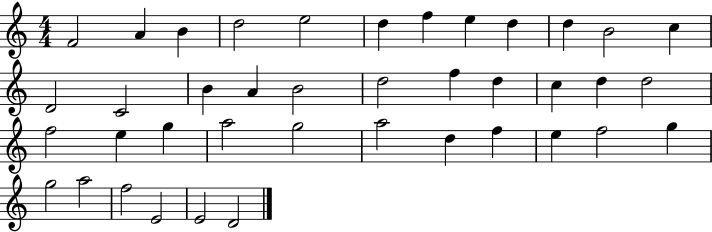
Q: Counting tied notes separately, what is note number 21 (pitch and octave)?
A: C5